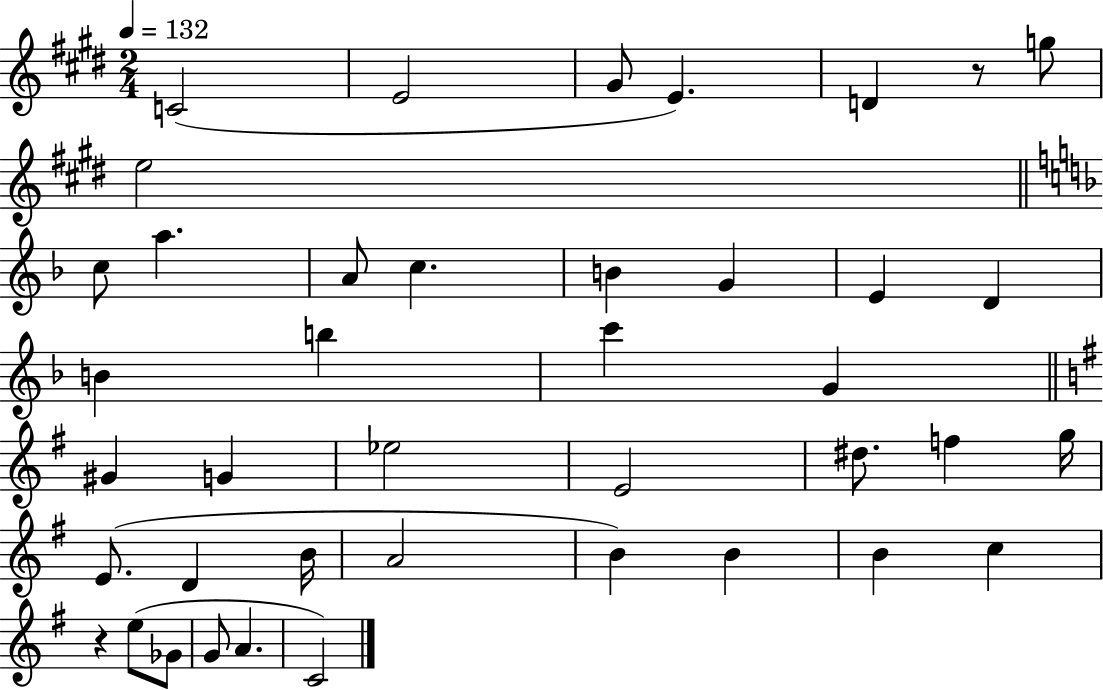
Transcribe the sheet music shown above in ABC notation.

X:1
T:
M:2/4
L:1/8
Q:1/4=132
K:E
(=C4 | E4 | G E3) | =D2 z =g |
e4 ||
K:F
c a3 | A c3 | =B2 G2 | E2 D2 |
=B2 =b2 | c'2 G2 ||
K:G
^G2 =G2 | _e4 | E4 | ^d3/2 =f2 g/2 |
(E3/2 D2 B/2 | A4 | B2) B2 | B2 c2 |
z2 (e _G | G A3 | C4) |]